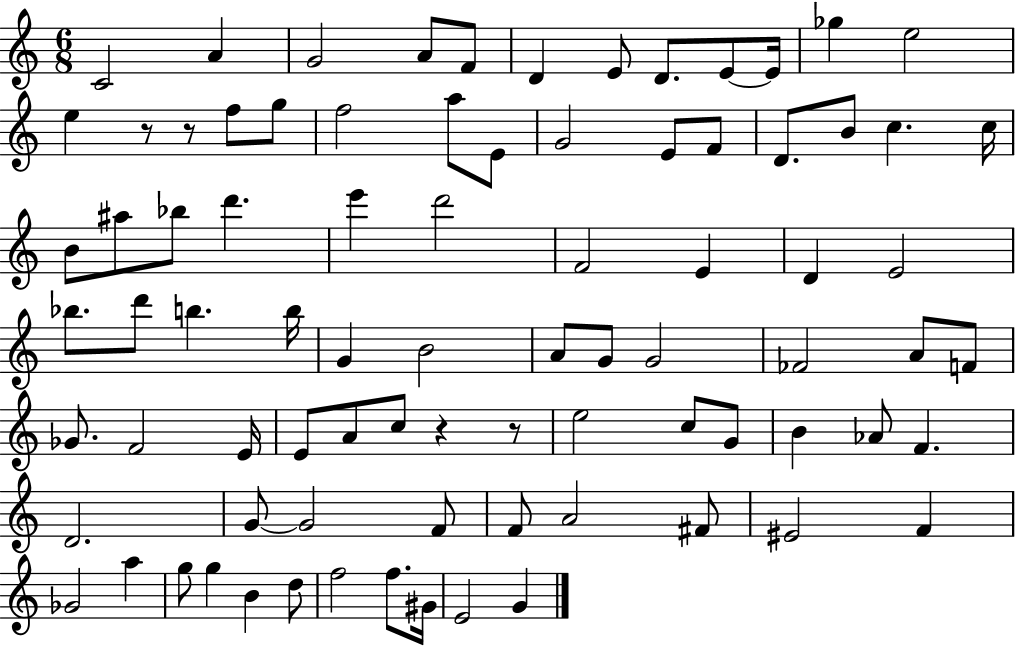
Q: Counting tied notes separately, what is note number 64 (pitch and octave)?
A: F4